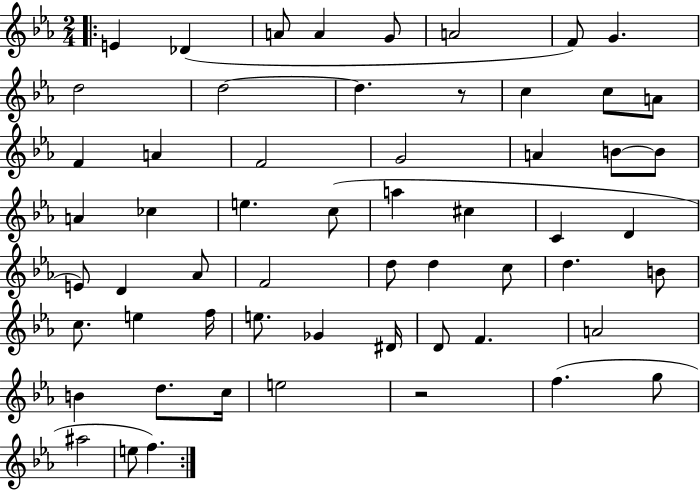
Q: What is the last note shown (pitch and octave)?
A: F5